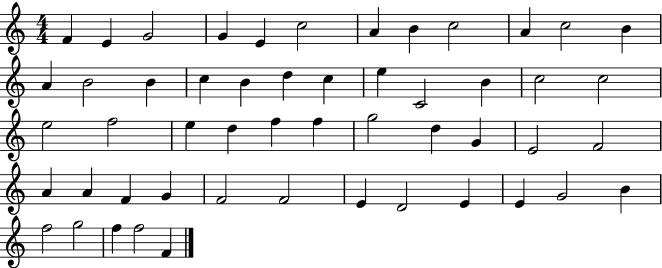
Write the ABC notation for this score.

X:1
T:
M:4/4
L:1/8
K:C
F2 E2 G4 | G2 E2 c4 | A2 B2 c4 | A2 c4 B2 |
A2 B4 B2 | c2 B2 d2 c2 | e2 C4 B2 | c4 c4 |
e4 f4 | e2 d2 f2 f2 | g4 d2 G2 | E4 F4 |
A2 A2 F2 G2 | F4 F4 | E2 D4 E2 | E2 G4 B2 |
f4 g4 | f2 f4 F2 |]